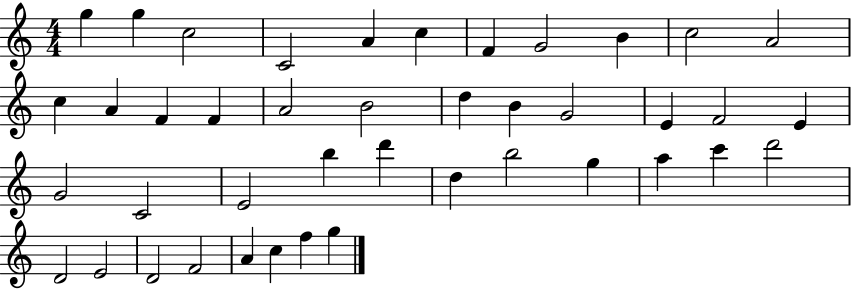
{
  \clef treble
  \numericTimeSignature
  \time 4/4
  \key c \major
  g''4 g''4 c''2 | c'2 a'4 c''4 | f'4 g'2 b'4 | c''2 a'2 | \break c''4 a'4 f'4 f'4 | a'2 b'2 | d''4 b'4 g'2 | e'4 f'2 e'4 | \break g'2 c'2 | e'2 b''4 d'''4 | d''4 b''2 g''4 | a''4 c'''4 d'''2 | \break d'2 e'2 | d'2 f'2 | a'4 c''4 f''4 g''4 | \bar "|."
}